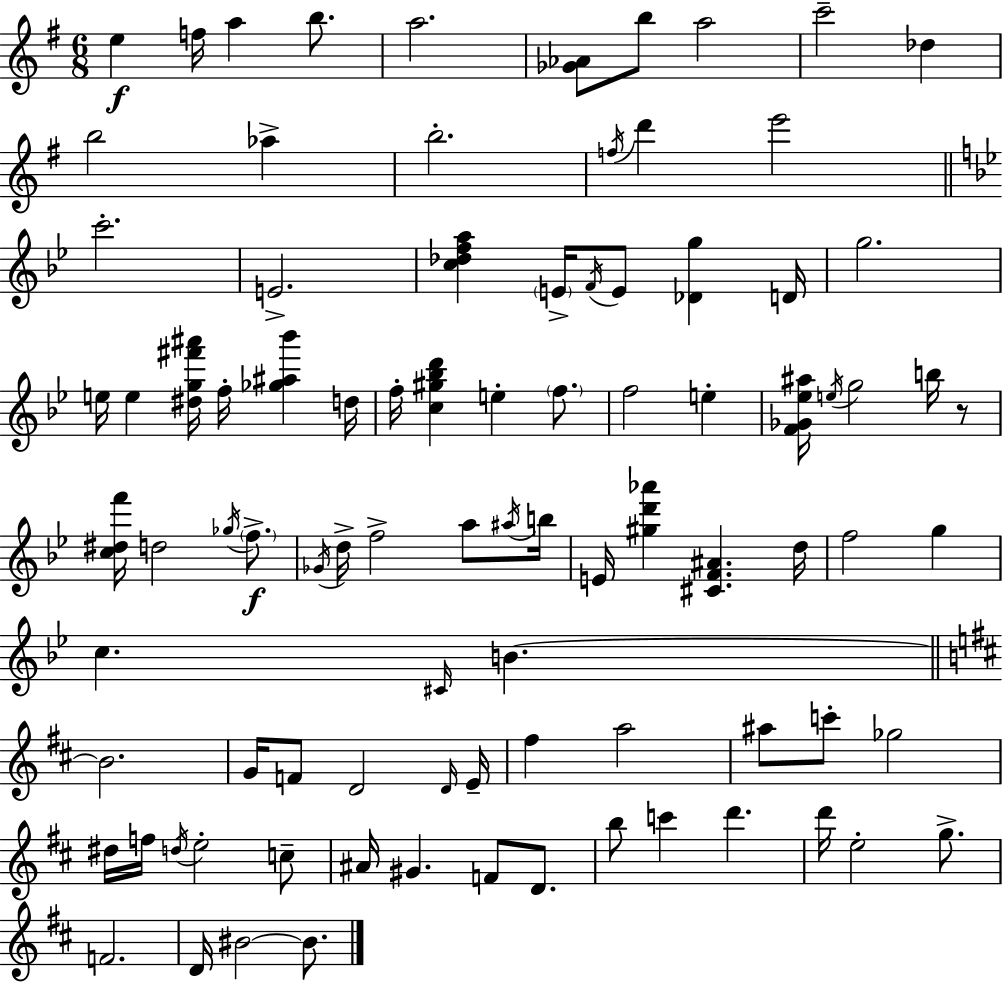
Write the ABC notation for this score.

X:1
T:
M:6/8
L:1/8
K:G
!f!e2 =f/2 a2 b3/2 | a6 | [_G_A] b =a4 | !tenuto!c'4 _d2 |
b4 !accent!_a2 | .b6 | {/=f/2} d'2 e'4 ||
K:Bb
.c'6 | !accent!=E6 | [c_dfa]2 !accent!=E/2 {/F/2} =E [_Dg]2 =D/2 | g6 |
=e/2 =e2 [^dg^f'^a']/2 .=f/2 [_g^ab']2 =d/2 | .f/2 [c^gbd']2 .=e2 f3/2 | f4 .=e2 | [F_Ge^a]/2 {/=e/2} =g4 =b/2 z |
[c^df']/2 =d4 {/_g/2} !f!!accent!f3/2 | {/_G/2} !accent!d/2 !accent!f4 a {/^a/2} =b/2 | =E/2 [^gd'_a']2 [^CF^A]3 d/2 | f4 g2 |
c3 {^C/2} =B3- ||
K:D
B6 | G/2 =F D4 {D/2} !tenuto!E/2 | f2 a4 | ^a .=c' _g4 |
^d/2 =f/2 {/=d/2} .e4 !tenuto!=c | ^A/2 ^G3 =F D3/2 | b =c'2 d'3 | d'/2 .e4 !accent!g3/2 |
=F6 | D/2 ^B4- ^B3/2 |]